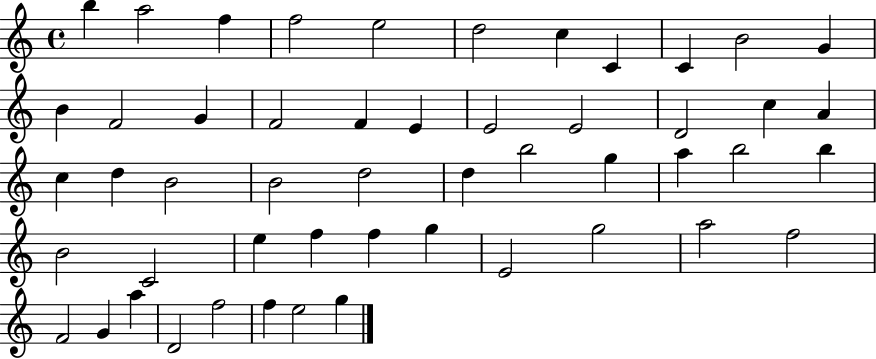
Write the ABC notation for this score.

X:1
T:
M:C
L:1/8
K:C
b2 a4 f2 | f4 e4 | d4 c2 C2 | C2 B4 G2 |
B2 F4 G2 | F4 F2 E2 | E4 E4 | D4 c2 A2 |
c2 d2 B4 | B4 d4 | d2 b4 g2 | a2 b4 b2 |
B4 C4 | e2 f2 f2 g2 | E4 g4 | a4 f4 |
F4 G2 a2 | D4 f4 | f2 e4 g2 |]